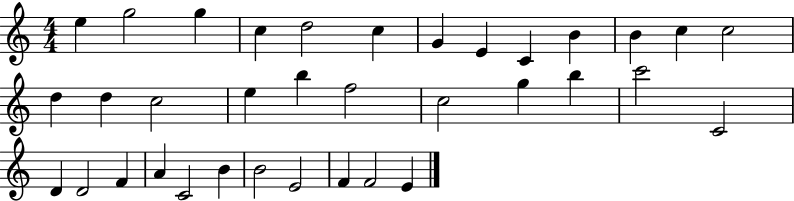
X:1
T:
M:4/4
L:1/8
K:C
e2 g4 g2 | c2 d4 c2 | G2 E2 C2 B2 | B2 c2 c4 |
d2 d2 c4 | e2 b2 f4 | c4 g2 b2 | c'4 C4 |
D2 D4 F2 | A2 C4 B2 | B4 E4 | F2 F4 E2 |]